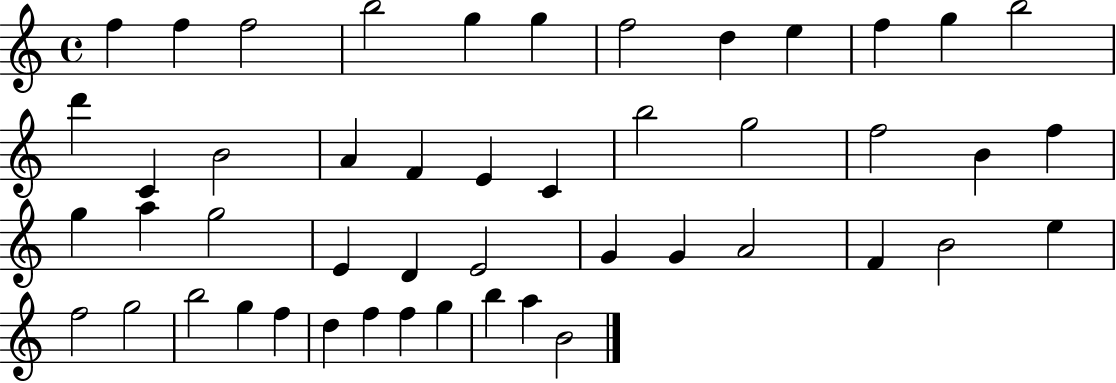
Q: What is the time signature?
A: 4/4